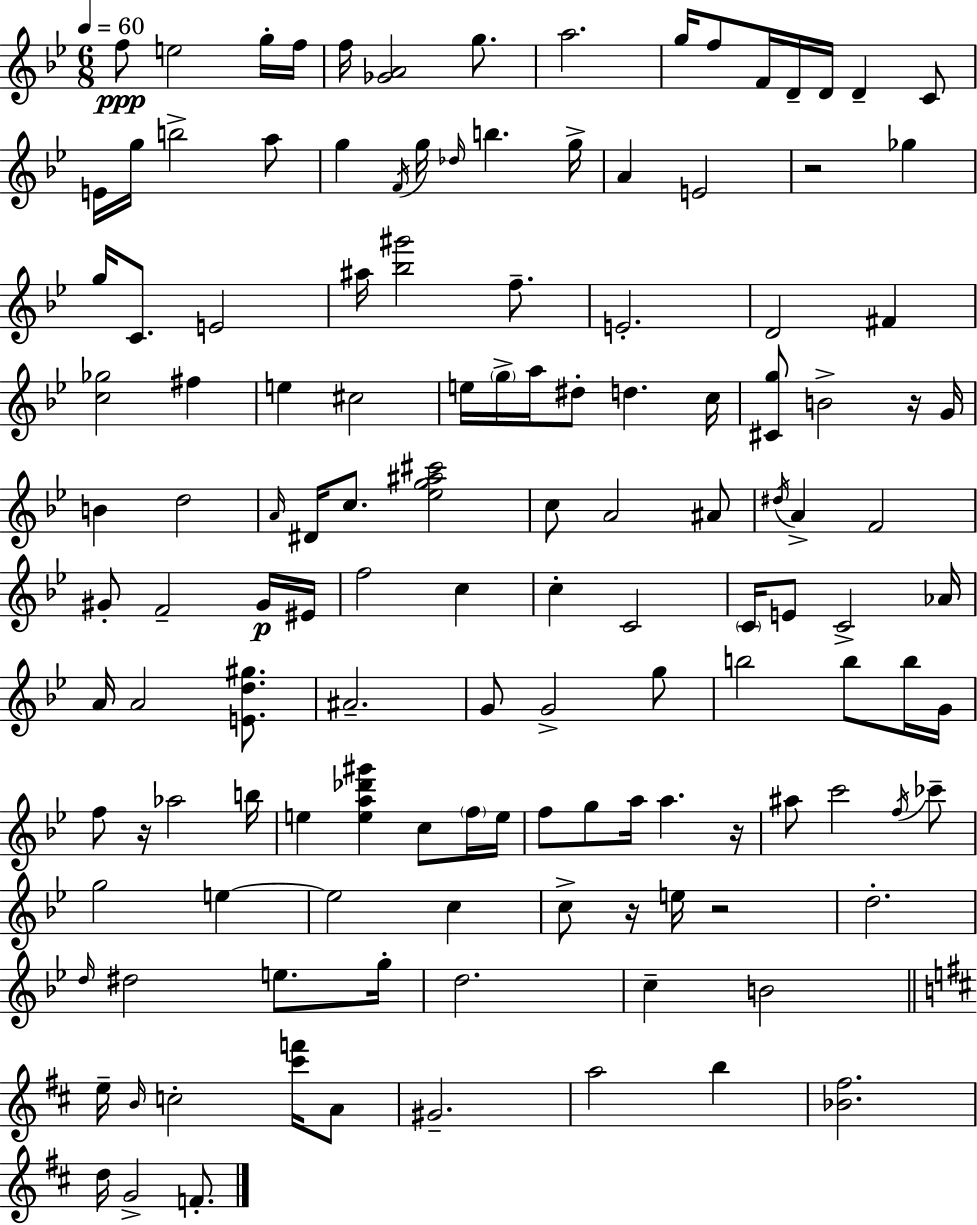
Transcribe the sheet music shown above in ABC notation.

X:1
T:
M:6/8
L:1/8
Q:1/4=60
K:Gm
!ppp!f =e4 .g/2 f/2 | f/2 [_GA]4 =g3/2 | a6 | g/2 f F/2 !tenuto!D/2 D/2 !tenuto!D2 C |
=E/2 g/2 !accent!=b4 a | g2 {/F/2} g/2 {_d/2} =b3 !accent!g/2 | A2 =E4 | z4 _g2 |
g/2 C3/2 =E4 | ^a/2 [b^g']4 !tenuto!f3/2 | .=E6 | D4 ^F2 |
[c_g]4 ^f2 | =e2 ^c4 | =e/2 !accent!g/2 a/2 .^d =d3 c/2 | [^Cg] !accent!=B4 z/2 G/2 |
=B2 d4 | {A/2} ^D/2 c3/2 [eg^a^c']4 | c A4 ^A | {/^d/2} !accent!A2 F4 |
.^G !tenuto!F4 !p!^G/2 ^E/2 | f4 c2 | .c2 C4 | C/2 =E !accent!C4 _A/2 |
A/2 A4 [=Ed^g]3/2 | !tenuto!^A6 | G !accent!G4 g | =b4 =b =b/2 G/2 |
f z/2 _a4 =b/2 | =e2 [=ea_d'^g']2 c f/2 =e/2 | f g a/2 a3 z/2 | ^a c'4 {/f/2} !tenuto!_c' |
g4 =e2- | =e4 c2 | !accent!c z/2 =e/2 z4 | .d6 |
{d/2} ^d4 =e3/2 .g/2 | d6 | !tenuto!c2 =B4 ||
K:Bm
!tenuto!e/2 {B/2} .=c4 [^c'=f']/2 A | !tenuto!^G6 | a4 b2 | [_Bf]6 |
d/2 !accent!G4 .=F3/2 |]